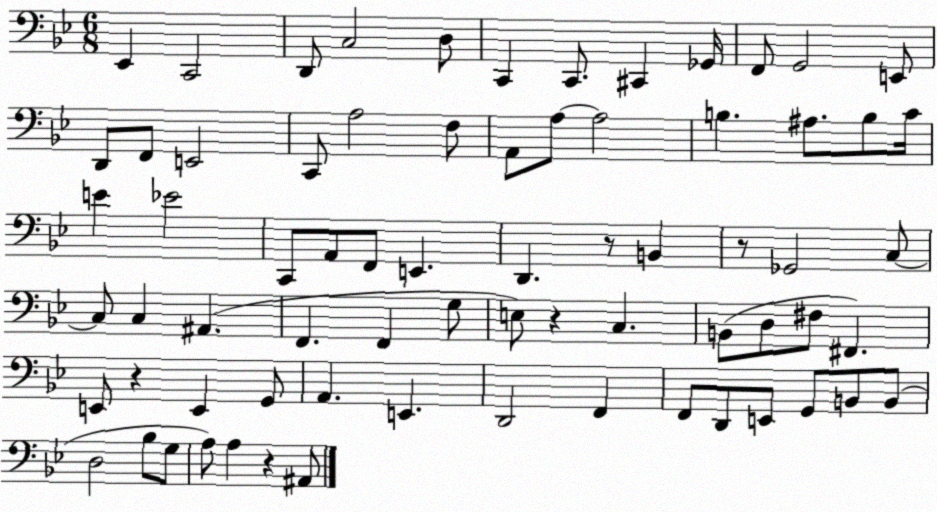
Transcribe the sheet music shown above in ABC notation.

X:1
T:
M:6/8
L:1/8
K:Bb clef=bass
E,,2 C,,4 | D,, C,4 D, | C,,2 C,,3/2 ^C,,2 _G,,/2 | F,, G,,4 =E,, |
D,, F,, =E,,4 | C,, A,4 F, | A,, A,- A,4 | =B,3 ^A,3/2 =B, C/2 |
=E2 _E4 | C,, A,, F,, =E,,3 | D,,3 z =B,,2 | z _G,,4 C,- |
C, C,2 (^A,,3 | F,,3 F,,2 G, | =E,) z2 C,3 | (=B,, D, ^F, ^F,,3) |
=E,, z2 =E,,2 G,, | A,,3 =E,,3 | D,,4 F,,2 | F,, D,, =E,, G,, =B,, (=B,, |
D,4 B, G, | A,) A,2 z2 ^A,, |]